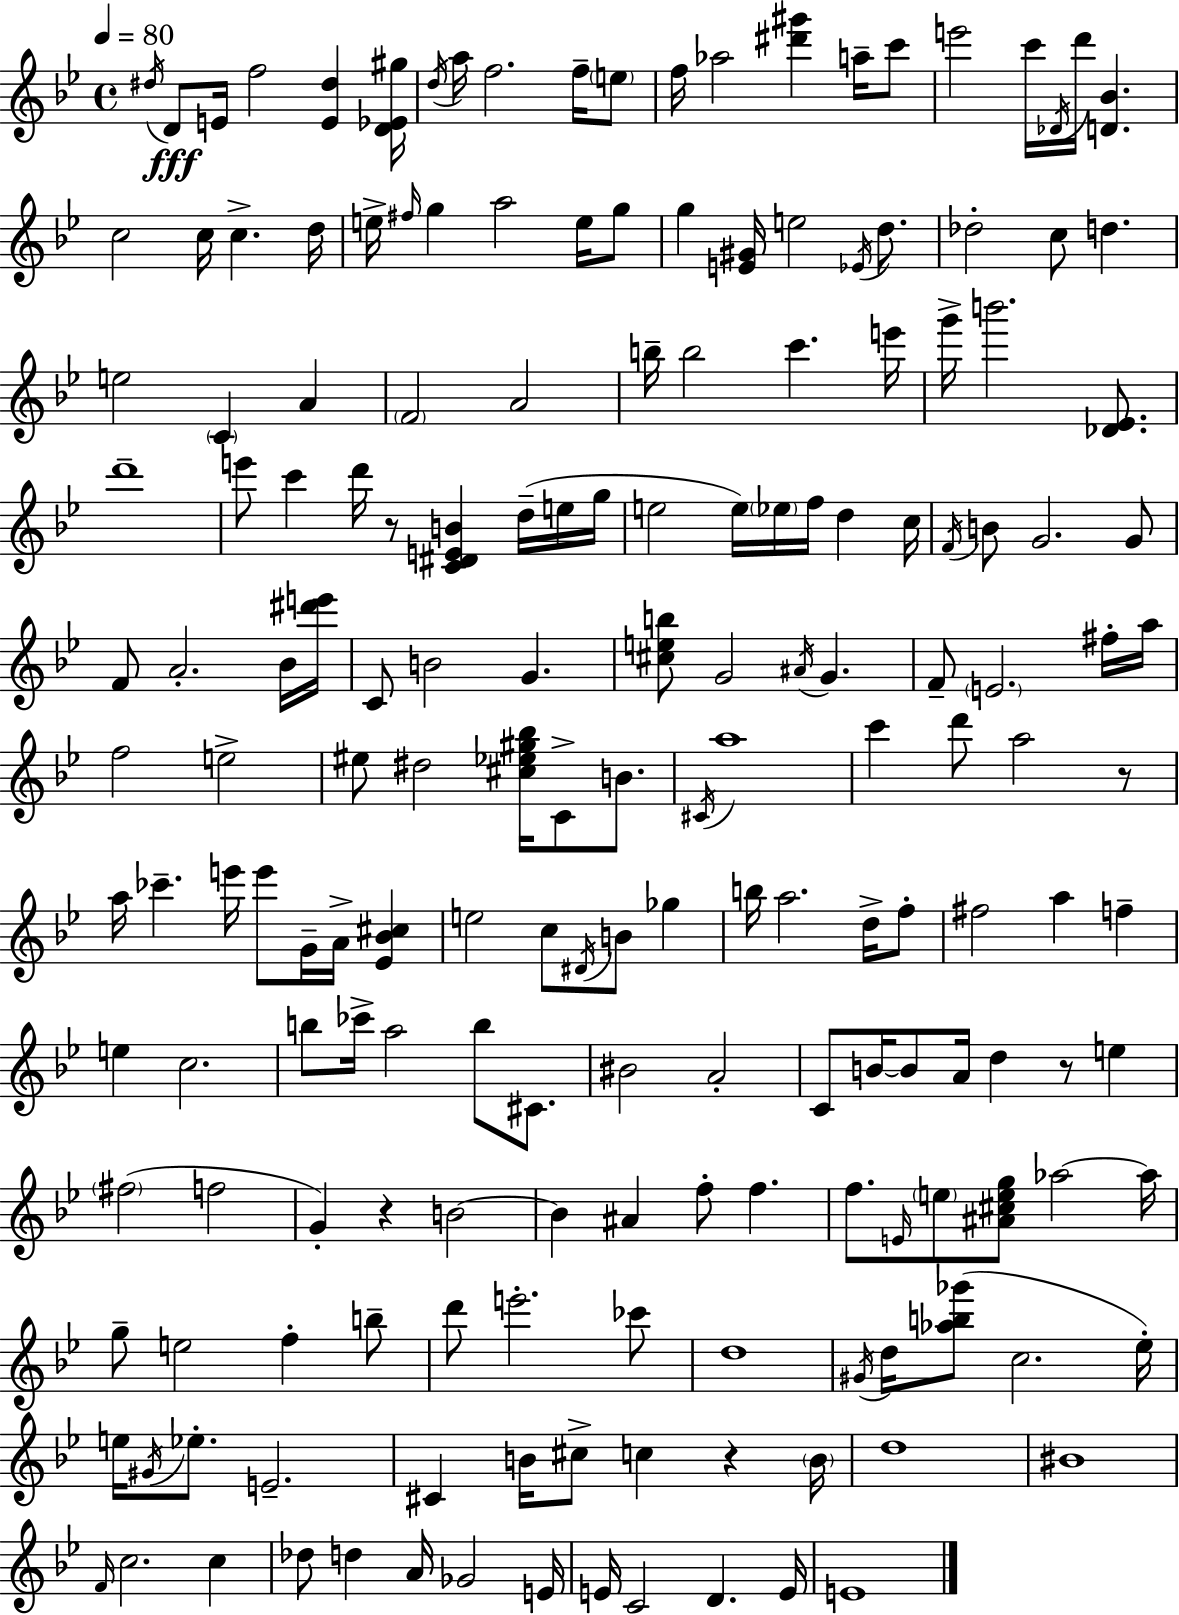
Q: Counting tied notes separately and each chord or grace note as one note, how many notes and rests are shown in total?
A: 186